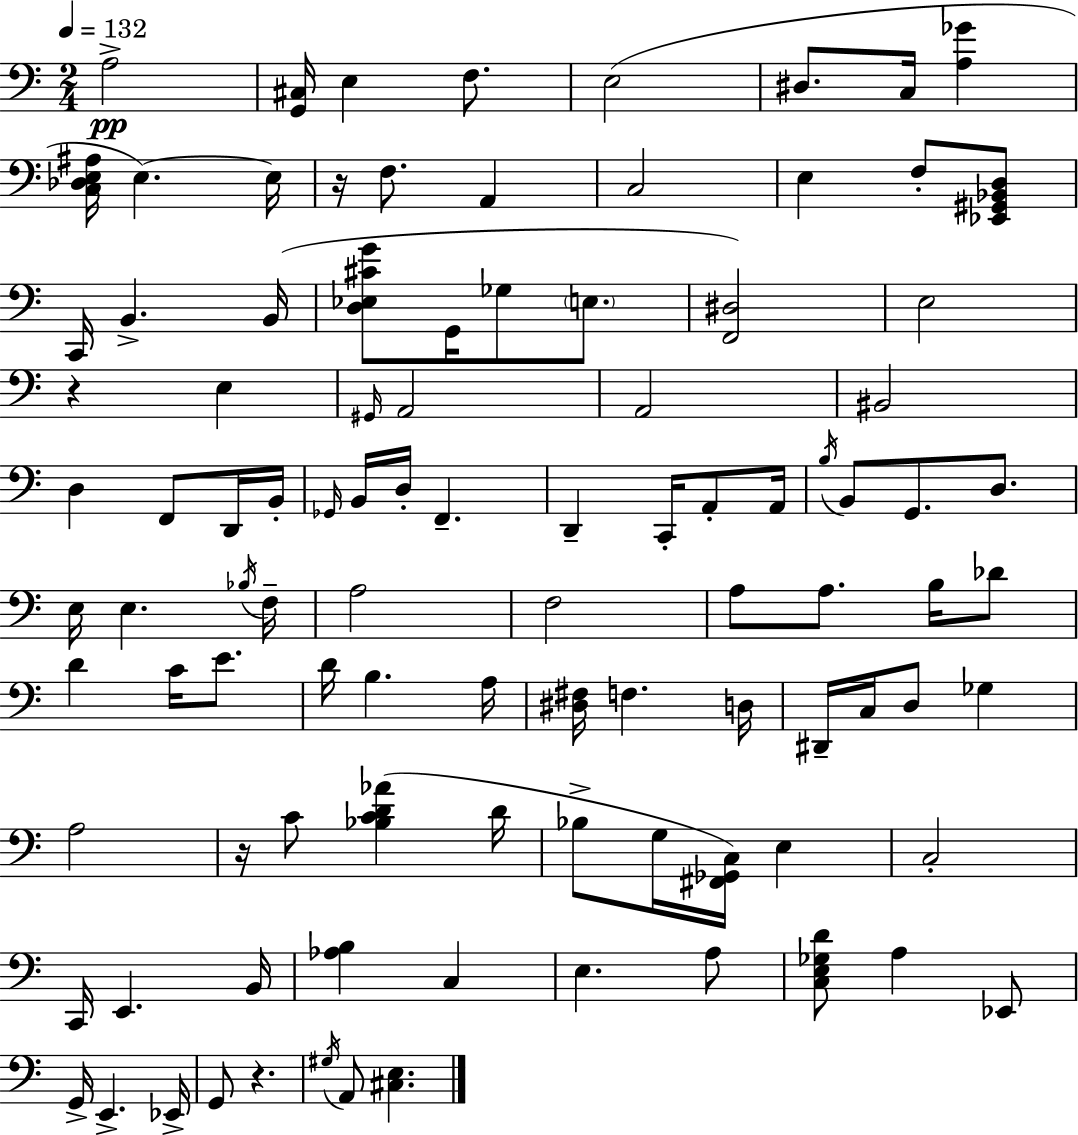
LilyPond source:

{
  \clef bass
  \numericTimeSignature
  \time 2/4
  \key a \minor
  \tempo 4 = 132
  a2->\pp | <g, cis>16 e4 f8. | e2( | dis8. c16 <a ges'>4 | \break <c des e ais>16 e4.~) e16 | r16 f8. a,4 | c2 | e4 f8-. <ees, gis, bes, d>8 | \break c,16 b,4.-> b,16( | <d ees cis' g'>8 g,16 ges8 \parenthesize e8. | <f, dis>2) | e2 | \break r4 e4 | \grace { gis,16 } a,2 | a,2 | bis,2 | \break d4 f,8 d,16 b,16-. | \grace { ges,16 } b,16 d16-. f,4.-- | d,4-- c,16-. a,8-. a,16 | \acciaccatura { b16 } b,8 g,8. d8. | \break e16 e4. \acciaccatura { bes16 } f16-- | a2 | f2 | a8 a8. b16 des'8 | \break d'4 c'16 e'8. | d'16 b4. a16 | <dis fis>16 f4. d16 | dis,16-- c16 d8 ges4 | \break a2 | r16 c'8 <bes c' d' aes'>4( d'16 | bes8-> g16 <fis, ges, c>16) e4 | c2-. | \break c,16 e,4. b,16 | <aes b>4 c4 | e4. a8 | <c e ges d'>8 a4 ees,8 | \break g,16-> e,4.-> ees,16-> | g,8 r4. | \acciaccatura { gis16 } a,8 <cis e>4. | \bar "|."
}